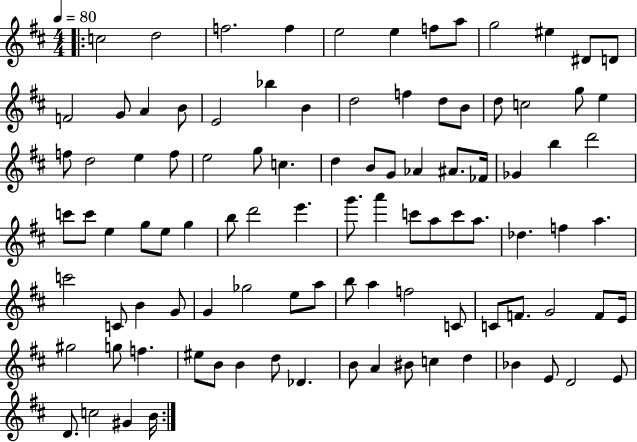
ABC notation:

X:1
T:
M:4/4
L:1/8
Q:1/4=80
K:D
|: =c4 d4 | =f6 =f2 | e4 e2 =f a | g4 ^e2 ^D =D |
=F4 G A2 B | E4 _b2 =B2 | d4 =f2 d B | d =c4 g e2 |
=f d4 e2 =f | e4 g =c3 | d2 B G _A2 ^A3/2 _F/2 | _G2 b2 d'4 |
=c' =c' e2 g e g2 | b d'4 e'3 | g'3/2 a'2 =c' a =c' a3/2 | _d3 =f2 a3 |
=c'4 =C B2 G | G2 _g4 e a | b a2 =f4 =C | =C =F3/2 G4 =F E/2 |
^g4 =g =f3 | ^e B B2 d _D3 | B A2 ^B =c2 d2 | _B2 E D4 E |
D3/2 =c4 ^G2 B/2 :|